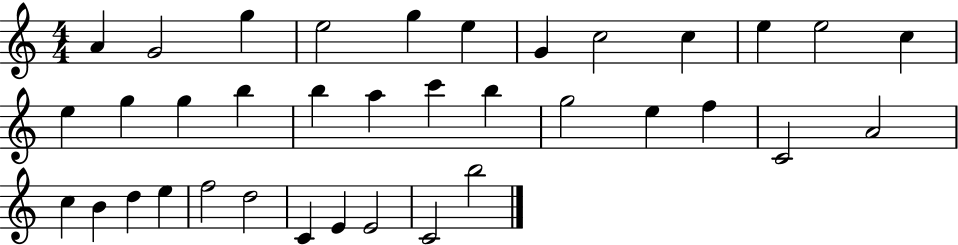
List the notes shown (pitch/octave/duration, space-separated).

A4/q G4/h G5/q E5/h G5/q E5/q G4/q C5/h C5/q E5/q E5/h C5/q E5/q G5/q G5/q B5/q B5/q A5/q C6/q B5/q G5/h E5/q F5/q C4/h A4/h C5/q B4/q D5/q E5/q F5/h D5/h C4/q E4/q E4/h C4/h B5/h